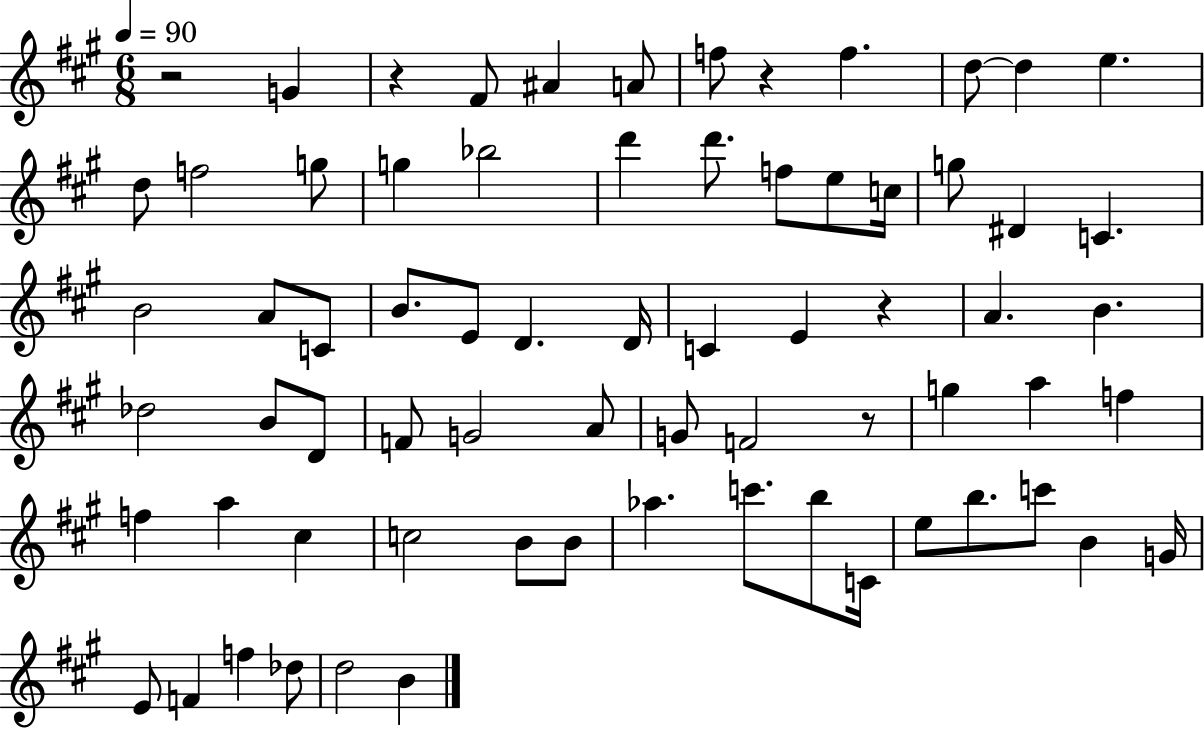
X:1
T:
M:6/8
L:1/8
Q:1/4=90
K:A
z4 =G2 | z2 F ^A2 =A | =f z2 =f3 | d- d2 e3 |
d =f4 =g | =g2 _b4 | d'2 d'3/2 =f e =c/2 | =g ^D2 =C3 |
B4 A =C | B3/2 E D3 D/2 | =C2 E2 z2 | A3 B3 |
_d4 B =D | =F =G4 A | =G =F4 z | =g2 a2 =f2 |
=f2 a2 c2 | =c4 B B | _a3 =c'3/2 b =C/2 | e b3/2 =c' B2 =G/2 |
E =F2 =f2 _d | d4 B2 |]